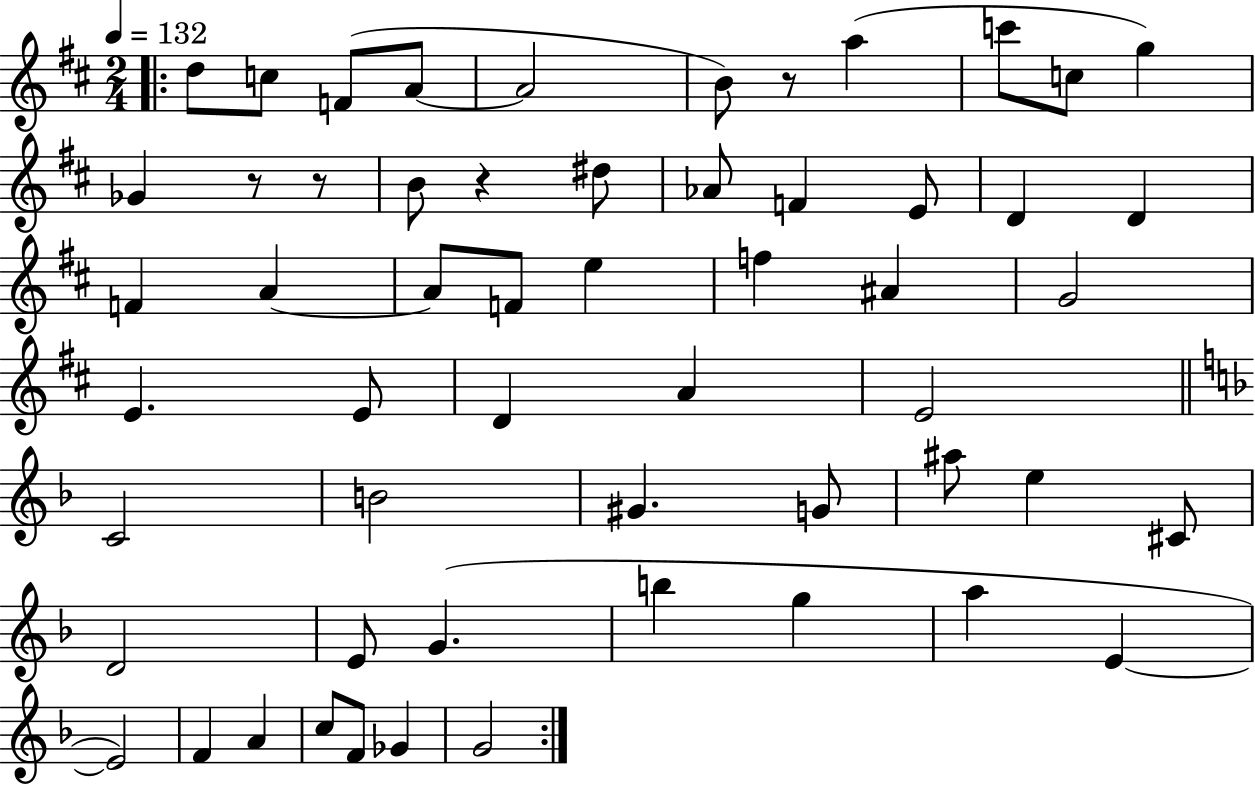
{
  \clef treble
  \numericTimeSignature
  \time 2/4
  \key d \major
  \tempo 4 = 132
  \repeat volta 2 { \bar ".|:" d''8 c''8 f'8( a'8~ | a'2 | b'8) r8 a''4( | c'''8 c''8 g''4) | \break ges'4 r8 r8 | b'8 r4 dis''8 | aes'8 f'4 e'8 | d'4 d'4 | \break f'4 a'4~ | a'8 f'8 e''4 | f''4 ais'4 | g'2 | \break e'4. e'8 | d'4 a'4 | e'2 | \bar "||" \break \key f \major c'2 | b'2 | gis'4. g'8 | ais''8 e''4 cis'8 | \break d'2 | e'8 g'4.( | b''4 g''4 | a''4 e'4~ | \break e'2) | f'4 a'4 | c''8 f'8 ges'4 | g'2 | \break }
}